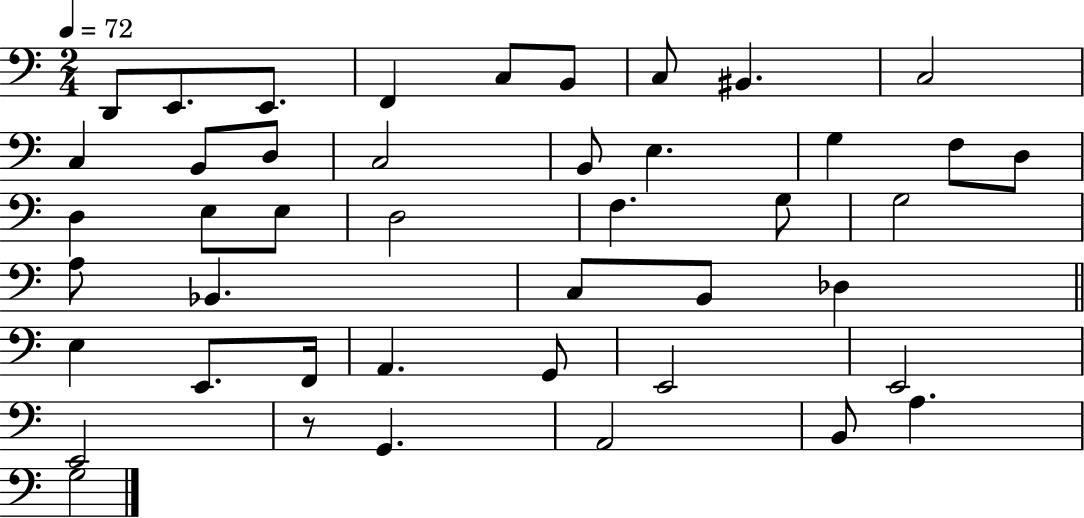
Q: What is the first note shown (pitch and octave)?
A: D2